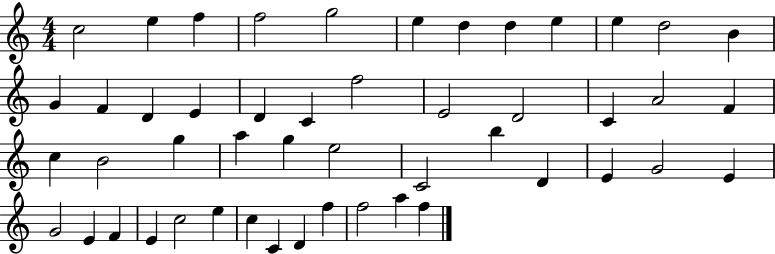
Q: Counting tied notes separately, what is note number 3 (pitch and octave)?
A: F5